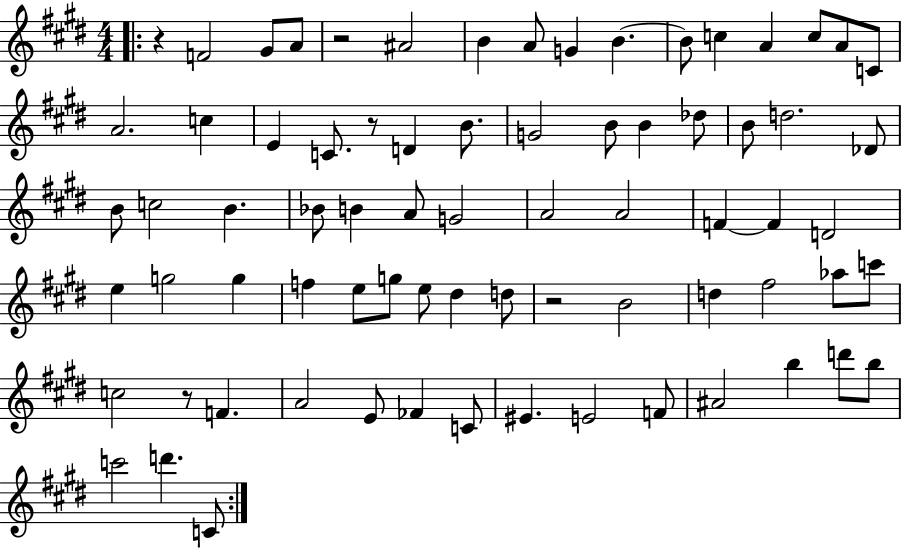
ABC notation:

X:1
T:
M:4/4
L:1/8
K:E
|: z2 =F4 G A | z4 ^A4 | B2 A =G2 B3- | B =c2 A2 =c A =C |
A6 =c2 | E2 =C3/2 z =D2 B3/2 | =G4 B B2 _d | B =d6 _D |
B =c4 B3 | _B =B2 A =G4 | A4 A4 | =F2- =F2 =D4 |
e2 =g4 =g2 | =f2 e =g e d2 =d | z4 B4 | =d2 f4 _a =c' |
=c4 z =F3 | A4 E _F2 =C | ^E3 =E4 =F | ^A4 b2 =d' b |
=c'4 =d'3 =C :|